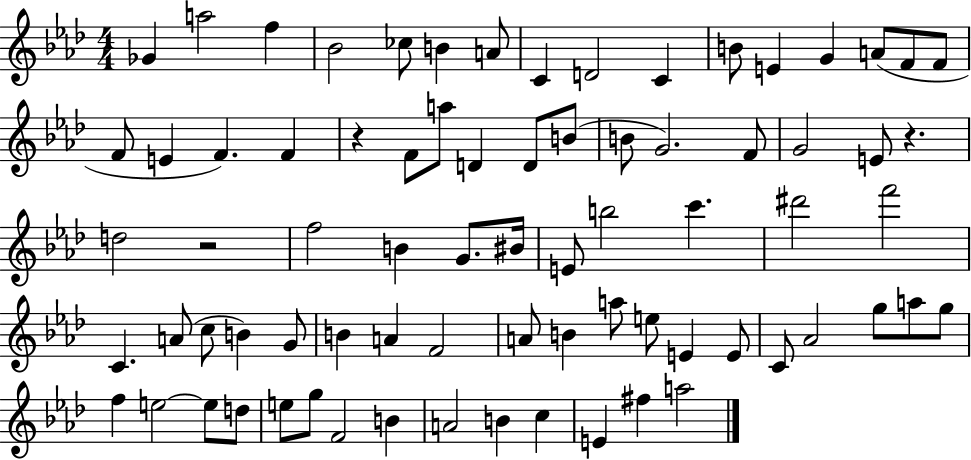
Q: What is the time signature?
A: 4/4